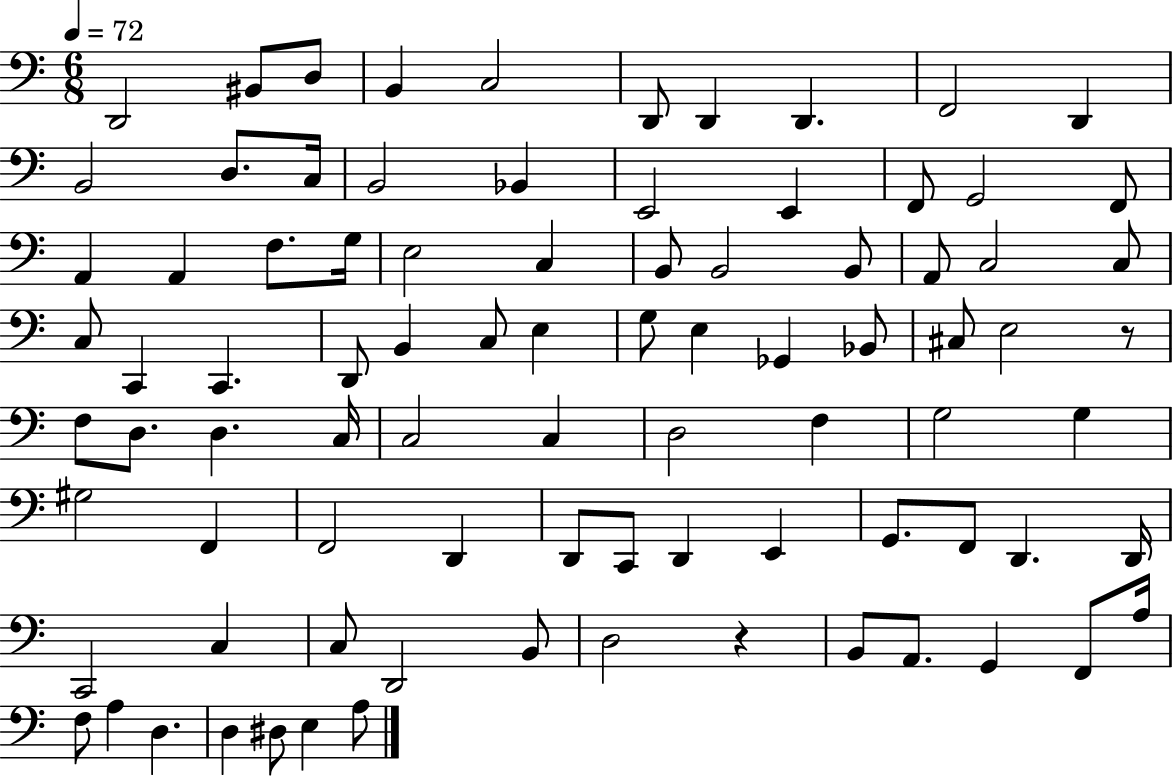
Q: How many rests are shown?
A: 2